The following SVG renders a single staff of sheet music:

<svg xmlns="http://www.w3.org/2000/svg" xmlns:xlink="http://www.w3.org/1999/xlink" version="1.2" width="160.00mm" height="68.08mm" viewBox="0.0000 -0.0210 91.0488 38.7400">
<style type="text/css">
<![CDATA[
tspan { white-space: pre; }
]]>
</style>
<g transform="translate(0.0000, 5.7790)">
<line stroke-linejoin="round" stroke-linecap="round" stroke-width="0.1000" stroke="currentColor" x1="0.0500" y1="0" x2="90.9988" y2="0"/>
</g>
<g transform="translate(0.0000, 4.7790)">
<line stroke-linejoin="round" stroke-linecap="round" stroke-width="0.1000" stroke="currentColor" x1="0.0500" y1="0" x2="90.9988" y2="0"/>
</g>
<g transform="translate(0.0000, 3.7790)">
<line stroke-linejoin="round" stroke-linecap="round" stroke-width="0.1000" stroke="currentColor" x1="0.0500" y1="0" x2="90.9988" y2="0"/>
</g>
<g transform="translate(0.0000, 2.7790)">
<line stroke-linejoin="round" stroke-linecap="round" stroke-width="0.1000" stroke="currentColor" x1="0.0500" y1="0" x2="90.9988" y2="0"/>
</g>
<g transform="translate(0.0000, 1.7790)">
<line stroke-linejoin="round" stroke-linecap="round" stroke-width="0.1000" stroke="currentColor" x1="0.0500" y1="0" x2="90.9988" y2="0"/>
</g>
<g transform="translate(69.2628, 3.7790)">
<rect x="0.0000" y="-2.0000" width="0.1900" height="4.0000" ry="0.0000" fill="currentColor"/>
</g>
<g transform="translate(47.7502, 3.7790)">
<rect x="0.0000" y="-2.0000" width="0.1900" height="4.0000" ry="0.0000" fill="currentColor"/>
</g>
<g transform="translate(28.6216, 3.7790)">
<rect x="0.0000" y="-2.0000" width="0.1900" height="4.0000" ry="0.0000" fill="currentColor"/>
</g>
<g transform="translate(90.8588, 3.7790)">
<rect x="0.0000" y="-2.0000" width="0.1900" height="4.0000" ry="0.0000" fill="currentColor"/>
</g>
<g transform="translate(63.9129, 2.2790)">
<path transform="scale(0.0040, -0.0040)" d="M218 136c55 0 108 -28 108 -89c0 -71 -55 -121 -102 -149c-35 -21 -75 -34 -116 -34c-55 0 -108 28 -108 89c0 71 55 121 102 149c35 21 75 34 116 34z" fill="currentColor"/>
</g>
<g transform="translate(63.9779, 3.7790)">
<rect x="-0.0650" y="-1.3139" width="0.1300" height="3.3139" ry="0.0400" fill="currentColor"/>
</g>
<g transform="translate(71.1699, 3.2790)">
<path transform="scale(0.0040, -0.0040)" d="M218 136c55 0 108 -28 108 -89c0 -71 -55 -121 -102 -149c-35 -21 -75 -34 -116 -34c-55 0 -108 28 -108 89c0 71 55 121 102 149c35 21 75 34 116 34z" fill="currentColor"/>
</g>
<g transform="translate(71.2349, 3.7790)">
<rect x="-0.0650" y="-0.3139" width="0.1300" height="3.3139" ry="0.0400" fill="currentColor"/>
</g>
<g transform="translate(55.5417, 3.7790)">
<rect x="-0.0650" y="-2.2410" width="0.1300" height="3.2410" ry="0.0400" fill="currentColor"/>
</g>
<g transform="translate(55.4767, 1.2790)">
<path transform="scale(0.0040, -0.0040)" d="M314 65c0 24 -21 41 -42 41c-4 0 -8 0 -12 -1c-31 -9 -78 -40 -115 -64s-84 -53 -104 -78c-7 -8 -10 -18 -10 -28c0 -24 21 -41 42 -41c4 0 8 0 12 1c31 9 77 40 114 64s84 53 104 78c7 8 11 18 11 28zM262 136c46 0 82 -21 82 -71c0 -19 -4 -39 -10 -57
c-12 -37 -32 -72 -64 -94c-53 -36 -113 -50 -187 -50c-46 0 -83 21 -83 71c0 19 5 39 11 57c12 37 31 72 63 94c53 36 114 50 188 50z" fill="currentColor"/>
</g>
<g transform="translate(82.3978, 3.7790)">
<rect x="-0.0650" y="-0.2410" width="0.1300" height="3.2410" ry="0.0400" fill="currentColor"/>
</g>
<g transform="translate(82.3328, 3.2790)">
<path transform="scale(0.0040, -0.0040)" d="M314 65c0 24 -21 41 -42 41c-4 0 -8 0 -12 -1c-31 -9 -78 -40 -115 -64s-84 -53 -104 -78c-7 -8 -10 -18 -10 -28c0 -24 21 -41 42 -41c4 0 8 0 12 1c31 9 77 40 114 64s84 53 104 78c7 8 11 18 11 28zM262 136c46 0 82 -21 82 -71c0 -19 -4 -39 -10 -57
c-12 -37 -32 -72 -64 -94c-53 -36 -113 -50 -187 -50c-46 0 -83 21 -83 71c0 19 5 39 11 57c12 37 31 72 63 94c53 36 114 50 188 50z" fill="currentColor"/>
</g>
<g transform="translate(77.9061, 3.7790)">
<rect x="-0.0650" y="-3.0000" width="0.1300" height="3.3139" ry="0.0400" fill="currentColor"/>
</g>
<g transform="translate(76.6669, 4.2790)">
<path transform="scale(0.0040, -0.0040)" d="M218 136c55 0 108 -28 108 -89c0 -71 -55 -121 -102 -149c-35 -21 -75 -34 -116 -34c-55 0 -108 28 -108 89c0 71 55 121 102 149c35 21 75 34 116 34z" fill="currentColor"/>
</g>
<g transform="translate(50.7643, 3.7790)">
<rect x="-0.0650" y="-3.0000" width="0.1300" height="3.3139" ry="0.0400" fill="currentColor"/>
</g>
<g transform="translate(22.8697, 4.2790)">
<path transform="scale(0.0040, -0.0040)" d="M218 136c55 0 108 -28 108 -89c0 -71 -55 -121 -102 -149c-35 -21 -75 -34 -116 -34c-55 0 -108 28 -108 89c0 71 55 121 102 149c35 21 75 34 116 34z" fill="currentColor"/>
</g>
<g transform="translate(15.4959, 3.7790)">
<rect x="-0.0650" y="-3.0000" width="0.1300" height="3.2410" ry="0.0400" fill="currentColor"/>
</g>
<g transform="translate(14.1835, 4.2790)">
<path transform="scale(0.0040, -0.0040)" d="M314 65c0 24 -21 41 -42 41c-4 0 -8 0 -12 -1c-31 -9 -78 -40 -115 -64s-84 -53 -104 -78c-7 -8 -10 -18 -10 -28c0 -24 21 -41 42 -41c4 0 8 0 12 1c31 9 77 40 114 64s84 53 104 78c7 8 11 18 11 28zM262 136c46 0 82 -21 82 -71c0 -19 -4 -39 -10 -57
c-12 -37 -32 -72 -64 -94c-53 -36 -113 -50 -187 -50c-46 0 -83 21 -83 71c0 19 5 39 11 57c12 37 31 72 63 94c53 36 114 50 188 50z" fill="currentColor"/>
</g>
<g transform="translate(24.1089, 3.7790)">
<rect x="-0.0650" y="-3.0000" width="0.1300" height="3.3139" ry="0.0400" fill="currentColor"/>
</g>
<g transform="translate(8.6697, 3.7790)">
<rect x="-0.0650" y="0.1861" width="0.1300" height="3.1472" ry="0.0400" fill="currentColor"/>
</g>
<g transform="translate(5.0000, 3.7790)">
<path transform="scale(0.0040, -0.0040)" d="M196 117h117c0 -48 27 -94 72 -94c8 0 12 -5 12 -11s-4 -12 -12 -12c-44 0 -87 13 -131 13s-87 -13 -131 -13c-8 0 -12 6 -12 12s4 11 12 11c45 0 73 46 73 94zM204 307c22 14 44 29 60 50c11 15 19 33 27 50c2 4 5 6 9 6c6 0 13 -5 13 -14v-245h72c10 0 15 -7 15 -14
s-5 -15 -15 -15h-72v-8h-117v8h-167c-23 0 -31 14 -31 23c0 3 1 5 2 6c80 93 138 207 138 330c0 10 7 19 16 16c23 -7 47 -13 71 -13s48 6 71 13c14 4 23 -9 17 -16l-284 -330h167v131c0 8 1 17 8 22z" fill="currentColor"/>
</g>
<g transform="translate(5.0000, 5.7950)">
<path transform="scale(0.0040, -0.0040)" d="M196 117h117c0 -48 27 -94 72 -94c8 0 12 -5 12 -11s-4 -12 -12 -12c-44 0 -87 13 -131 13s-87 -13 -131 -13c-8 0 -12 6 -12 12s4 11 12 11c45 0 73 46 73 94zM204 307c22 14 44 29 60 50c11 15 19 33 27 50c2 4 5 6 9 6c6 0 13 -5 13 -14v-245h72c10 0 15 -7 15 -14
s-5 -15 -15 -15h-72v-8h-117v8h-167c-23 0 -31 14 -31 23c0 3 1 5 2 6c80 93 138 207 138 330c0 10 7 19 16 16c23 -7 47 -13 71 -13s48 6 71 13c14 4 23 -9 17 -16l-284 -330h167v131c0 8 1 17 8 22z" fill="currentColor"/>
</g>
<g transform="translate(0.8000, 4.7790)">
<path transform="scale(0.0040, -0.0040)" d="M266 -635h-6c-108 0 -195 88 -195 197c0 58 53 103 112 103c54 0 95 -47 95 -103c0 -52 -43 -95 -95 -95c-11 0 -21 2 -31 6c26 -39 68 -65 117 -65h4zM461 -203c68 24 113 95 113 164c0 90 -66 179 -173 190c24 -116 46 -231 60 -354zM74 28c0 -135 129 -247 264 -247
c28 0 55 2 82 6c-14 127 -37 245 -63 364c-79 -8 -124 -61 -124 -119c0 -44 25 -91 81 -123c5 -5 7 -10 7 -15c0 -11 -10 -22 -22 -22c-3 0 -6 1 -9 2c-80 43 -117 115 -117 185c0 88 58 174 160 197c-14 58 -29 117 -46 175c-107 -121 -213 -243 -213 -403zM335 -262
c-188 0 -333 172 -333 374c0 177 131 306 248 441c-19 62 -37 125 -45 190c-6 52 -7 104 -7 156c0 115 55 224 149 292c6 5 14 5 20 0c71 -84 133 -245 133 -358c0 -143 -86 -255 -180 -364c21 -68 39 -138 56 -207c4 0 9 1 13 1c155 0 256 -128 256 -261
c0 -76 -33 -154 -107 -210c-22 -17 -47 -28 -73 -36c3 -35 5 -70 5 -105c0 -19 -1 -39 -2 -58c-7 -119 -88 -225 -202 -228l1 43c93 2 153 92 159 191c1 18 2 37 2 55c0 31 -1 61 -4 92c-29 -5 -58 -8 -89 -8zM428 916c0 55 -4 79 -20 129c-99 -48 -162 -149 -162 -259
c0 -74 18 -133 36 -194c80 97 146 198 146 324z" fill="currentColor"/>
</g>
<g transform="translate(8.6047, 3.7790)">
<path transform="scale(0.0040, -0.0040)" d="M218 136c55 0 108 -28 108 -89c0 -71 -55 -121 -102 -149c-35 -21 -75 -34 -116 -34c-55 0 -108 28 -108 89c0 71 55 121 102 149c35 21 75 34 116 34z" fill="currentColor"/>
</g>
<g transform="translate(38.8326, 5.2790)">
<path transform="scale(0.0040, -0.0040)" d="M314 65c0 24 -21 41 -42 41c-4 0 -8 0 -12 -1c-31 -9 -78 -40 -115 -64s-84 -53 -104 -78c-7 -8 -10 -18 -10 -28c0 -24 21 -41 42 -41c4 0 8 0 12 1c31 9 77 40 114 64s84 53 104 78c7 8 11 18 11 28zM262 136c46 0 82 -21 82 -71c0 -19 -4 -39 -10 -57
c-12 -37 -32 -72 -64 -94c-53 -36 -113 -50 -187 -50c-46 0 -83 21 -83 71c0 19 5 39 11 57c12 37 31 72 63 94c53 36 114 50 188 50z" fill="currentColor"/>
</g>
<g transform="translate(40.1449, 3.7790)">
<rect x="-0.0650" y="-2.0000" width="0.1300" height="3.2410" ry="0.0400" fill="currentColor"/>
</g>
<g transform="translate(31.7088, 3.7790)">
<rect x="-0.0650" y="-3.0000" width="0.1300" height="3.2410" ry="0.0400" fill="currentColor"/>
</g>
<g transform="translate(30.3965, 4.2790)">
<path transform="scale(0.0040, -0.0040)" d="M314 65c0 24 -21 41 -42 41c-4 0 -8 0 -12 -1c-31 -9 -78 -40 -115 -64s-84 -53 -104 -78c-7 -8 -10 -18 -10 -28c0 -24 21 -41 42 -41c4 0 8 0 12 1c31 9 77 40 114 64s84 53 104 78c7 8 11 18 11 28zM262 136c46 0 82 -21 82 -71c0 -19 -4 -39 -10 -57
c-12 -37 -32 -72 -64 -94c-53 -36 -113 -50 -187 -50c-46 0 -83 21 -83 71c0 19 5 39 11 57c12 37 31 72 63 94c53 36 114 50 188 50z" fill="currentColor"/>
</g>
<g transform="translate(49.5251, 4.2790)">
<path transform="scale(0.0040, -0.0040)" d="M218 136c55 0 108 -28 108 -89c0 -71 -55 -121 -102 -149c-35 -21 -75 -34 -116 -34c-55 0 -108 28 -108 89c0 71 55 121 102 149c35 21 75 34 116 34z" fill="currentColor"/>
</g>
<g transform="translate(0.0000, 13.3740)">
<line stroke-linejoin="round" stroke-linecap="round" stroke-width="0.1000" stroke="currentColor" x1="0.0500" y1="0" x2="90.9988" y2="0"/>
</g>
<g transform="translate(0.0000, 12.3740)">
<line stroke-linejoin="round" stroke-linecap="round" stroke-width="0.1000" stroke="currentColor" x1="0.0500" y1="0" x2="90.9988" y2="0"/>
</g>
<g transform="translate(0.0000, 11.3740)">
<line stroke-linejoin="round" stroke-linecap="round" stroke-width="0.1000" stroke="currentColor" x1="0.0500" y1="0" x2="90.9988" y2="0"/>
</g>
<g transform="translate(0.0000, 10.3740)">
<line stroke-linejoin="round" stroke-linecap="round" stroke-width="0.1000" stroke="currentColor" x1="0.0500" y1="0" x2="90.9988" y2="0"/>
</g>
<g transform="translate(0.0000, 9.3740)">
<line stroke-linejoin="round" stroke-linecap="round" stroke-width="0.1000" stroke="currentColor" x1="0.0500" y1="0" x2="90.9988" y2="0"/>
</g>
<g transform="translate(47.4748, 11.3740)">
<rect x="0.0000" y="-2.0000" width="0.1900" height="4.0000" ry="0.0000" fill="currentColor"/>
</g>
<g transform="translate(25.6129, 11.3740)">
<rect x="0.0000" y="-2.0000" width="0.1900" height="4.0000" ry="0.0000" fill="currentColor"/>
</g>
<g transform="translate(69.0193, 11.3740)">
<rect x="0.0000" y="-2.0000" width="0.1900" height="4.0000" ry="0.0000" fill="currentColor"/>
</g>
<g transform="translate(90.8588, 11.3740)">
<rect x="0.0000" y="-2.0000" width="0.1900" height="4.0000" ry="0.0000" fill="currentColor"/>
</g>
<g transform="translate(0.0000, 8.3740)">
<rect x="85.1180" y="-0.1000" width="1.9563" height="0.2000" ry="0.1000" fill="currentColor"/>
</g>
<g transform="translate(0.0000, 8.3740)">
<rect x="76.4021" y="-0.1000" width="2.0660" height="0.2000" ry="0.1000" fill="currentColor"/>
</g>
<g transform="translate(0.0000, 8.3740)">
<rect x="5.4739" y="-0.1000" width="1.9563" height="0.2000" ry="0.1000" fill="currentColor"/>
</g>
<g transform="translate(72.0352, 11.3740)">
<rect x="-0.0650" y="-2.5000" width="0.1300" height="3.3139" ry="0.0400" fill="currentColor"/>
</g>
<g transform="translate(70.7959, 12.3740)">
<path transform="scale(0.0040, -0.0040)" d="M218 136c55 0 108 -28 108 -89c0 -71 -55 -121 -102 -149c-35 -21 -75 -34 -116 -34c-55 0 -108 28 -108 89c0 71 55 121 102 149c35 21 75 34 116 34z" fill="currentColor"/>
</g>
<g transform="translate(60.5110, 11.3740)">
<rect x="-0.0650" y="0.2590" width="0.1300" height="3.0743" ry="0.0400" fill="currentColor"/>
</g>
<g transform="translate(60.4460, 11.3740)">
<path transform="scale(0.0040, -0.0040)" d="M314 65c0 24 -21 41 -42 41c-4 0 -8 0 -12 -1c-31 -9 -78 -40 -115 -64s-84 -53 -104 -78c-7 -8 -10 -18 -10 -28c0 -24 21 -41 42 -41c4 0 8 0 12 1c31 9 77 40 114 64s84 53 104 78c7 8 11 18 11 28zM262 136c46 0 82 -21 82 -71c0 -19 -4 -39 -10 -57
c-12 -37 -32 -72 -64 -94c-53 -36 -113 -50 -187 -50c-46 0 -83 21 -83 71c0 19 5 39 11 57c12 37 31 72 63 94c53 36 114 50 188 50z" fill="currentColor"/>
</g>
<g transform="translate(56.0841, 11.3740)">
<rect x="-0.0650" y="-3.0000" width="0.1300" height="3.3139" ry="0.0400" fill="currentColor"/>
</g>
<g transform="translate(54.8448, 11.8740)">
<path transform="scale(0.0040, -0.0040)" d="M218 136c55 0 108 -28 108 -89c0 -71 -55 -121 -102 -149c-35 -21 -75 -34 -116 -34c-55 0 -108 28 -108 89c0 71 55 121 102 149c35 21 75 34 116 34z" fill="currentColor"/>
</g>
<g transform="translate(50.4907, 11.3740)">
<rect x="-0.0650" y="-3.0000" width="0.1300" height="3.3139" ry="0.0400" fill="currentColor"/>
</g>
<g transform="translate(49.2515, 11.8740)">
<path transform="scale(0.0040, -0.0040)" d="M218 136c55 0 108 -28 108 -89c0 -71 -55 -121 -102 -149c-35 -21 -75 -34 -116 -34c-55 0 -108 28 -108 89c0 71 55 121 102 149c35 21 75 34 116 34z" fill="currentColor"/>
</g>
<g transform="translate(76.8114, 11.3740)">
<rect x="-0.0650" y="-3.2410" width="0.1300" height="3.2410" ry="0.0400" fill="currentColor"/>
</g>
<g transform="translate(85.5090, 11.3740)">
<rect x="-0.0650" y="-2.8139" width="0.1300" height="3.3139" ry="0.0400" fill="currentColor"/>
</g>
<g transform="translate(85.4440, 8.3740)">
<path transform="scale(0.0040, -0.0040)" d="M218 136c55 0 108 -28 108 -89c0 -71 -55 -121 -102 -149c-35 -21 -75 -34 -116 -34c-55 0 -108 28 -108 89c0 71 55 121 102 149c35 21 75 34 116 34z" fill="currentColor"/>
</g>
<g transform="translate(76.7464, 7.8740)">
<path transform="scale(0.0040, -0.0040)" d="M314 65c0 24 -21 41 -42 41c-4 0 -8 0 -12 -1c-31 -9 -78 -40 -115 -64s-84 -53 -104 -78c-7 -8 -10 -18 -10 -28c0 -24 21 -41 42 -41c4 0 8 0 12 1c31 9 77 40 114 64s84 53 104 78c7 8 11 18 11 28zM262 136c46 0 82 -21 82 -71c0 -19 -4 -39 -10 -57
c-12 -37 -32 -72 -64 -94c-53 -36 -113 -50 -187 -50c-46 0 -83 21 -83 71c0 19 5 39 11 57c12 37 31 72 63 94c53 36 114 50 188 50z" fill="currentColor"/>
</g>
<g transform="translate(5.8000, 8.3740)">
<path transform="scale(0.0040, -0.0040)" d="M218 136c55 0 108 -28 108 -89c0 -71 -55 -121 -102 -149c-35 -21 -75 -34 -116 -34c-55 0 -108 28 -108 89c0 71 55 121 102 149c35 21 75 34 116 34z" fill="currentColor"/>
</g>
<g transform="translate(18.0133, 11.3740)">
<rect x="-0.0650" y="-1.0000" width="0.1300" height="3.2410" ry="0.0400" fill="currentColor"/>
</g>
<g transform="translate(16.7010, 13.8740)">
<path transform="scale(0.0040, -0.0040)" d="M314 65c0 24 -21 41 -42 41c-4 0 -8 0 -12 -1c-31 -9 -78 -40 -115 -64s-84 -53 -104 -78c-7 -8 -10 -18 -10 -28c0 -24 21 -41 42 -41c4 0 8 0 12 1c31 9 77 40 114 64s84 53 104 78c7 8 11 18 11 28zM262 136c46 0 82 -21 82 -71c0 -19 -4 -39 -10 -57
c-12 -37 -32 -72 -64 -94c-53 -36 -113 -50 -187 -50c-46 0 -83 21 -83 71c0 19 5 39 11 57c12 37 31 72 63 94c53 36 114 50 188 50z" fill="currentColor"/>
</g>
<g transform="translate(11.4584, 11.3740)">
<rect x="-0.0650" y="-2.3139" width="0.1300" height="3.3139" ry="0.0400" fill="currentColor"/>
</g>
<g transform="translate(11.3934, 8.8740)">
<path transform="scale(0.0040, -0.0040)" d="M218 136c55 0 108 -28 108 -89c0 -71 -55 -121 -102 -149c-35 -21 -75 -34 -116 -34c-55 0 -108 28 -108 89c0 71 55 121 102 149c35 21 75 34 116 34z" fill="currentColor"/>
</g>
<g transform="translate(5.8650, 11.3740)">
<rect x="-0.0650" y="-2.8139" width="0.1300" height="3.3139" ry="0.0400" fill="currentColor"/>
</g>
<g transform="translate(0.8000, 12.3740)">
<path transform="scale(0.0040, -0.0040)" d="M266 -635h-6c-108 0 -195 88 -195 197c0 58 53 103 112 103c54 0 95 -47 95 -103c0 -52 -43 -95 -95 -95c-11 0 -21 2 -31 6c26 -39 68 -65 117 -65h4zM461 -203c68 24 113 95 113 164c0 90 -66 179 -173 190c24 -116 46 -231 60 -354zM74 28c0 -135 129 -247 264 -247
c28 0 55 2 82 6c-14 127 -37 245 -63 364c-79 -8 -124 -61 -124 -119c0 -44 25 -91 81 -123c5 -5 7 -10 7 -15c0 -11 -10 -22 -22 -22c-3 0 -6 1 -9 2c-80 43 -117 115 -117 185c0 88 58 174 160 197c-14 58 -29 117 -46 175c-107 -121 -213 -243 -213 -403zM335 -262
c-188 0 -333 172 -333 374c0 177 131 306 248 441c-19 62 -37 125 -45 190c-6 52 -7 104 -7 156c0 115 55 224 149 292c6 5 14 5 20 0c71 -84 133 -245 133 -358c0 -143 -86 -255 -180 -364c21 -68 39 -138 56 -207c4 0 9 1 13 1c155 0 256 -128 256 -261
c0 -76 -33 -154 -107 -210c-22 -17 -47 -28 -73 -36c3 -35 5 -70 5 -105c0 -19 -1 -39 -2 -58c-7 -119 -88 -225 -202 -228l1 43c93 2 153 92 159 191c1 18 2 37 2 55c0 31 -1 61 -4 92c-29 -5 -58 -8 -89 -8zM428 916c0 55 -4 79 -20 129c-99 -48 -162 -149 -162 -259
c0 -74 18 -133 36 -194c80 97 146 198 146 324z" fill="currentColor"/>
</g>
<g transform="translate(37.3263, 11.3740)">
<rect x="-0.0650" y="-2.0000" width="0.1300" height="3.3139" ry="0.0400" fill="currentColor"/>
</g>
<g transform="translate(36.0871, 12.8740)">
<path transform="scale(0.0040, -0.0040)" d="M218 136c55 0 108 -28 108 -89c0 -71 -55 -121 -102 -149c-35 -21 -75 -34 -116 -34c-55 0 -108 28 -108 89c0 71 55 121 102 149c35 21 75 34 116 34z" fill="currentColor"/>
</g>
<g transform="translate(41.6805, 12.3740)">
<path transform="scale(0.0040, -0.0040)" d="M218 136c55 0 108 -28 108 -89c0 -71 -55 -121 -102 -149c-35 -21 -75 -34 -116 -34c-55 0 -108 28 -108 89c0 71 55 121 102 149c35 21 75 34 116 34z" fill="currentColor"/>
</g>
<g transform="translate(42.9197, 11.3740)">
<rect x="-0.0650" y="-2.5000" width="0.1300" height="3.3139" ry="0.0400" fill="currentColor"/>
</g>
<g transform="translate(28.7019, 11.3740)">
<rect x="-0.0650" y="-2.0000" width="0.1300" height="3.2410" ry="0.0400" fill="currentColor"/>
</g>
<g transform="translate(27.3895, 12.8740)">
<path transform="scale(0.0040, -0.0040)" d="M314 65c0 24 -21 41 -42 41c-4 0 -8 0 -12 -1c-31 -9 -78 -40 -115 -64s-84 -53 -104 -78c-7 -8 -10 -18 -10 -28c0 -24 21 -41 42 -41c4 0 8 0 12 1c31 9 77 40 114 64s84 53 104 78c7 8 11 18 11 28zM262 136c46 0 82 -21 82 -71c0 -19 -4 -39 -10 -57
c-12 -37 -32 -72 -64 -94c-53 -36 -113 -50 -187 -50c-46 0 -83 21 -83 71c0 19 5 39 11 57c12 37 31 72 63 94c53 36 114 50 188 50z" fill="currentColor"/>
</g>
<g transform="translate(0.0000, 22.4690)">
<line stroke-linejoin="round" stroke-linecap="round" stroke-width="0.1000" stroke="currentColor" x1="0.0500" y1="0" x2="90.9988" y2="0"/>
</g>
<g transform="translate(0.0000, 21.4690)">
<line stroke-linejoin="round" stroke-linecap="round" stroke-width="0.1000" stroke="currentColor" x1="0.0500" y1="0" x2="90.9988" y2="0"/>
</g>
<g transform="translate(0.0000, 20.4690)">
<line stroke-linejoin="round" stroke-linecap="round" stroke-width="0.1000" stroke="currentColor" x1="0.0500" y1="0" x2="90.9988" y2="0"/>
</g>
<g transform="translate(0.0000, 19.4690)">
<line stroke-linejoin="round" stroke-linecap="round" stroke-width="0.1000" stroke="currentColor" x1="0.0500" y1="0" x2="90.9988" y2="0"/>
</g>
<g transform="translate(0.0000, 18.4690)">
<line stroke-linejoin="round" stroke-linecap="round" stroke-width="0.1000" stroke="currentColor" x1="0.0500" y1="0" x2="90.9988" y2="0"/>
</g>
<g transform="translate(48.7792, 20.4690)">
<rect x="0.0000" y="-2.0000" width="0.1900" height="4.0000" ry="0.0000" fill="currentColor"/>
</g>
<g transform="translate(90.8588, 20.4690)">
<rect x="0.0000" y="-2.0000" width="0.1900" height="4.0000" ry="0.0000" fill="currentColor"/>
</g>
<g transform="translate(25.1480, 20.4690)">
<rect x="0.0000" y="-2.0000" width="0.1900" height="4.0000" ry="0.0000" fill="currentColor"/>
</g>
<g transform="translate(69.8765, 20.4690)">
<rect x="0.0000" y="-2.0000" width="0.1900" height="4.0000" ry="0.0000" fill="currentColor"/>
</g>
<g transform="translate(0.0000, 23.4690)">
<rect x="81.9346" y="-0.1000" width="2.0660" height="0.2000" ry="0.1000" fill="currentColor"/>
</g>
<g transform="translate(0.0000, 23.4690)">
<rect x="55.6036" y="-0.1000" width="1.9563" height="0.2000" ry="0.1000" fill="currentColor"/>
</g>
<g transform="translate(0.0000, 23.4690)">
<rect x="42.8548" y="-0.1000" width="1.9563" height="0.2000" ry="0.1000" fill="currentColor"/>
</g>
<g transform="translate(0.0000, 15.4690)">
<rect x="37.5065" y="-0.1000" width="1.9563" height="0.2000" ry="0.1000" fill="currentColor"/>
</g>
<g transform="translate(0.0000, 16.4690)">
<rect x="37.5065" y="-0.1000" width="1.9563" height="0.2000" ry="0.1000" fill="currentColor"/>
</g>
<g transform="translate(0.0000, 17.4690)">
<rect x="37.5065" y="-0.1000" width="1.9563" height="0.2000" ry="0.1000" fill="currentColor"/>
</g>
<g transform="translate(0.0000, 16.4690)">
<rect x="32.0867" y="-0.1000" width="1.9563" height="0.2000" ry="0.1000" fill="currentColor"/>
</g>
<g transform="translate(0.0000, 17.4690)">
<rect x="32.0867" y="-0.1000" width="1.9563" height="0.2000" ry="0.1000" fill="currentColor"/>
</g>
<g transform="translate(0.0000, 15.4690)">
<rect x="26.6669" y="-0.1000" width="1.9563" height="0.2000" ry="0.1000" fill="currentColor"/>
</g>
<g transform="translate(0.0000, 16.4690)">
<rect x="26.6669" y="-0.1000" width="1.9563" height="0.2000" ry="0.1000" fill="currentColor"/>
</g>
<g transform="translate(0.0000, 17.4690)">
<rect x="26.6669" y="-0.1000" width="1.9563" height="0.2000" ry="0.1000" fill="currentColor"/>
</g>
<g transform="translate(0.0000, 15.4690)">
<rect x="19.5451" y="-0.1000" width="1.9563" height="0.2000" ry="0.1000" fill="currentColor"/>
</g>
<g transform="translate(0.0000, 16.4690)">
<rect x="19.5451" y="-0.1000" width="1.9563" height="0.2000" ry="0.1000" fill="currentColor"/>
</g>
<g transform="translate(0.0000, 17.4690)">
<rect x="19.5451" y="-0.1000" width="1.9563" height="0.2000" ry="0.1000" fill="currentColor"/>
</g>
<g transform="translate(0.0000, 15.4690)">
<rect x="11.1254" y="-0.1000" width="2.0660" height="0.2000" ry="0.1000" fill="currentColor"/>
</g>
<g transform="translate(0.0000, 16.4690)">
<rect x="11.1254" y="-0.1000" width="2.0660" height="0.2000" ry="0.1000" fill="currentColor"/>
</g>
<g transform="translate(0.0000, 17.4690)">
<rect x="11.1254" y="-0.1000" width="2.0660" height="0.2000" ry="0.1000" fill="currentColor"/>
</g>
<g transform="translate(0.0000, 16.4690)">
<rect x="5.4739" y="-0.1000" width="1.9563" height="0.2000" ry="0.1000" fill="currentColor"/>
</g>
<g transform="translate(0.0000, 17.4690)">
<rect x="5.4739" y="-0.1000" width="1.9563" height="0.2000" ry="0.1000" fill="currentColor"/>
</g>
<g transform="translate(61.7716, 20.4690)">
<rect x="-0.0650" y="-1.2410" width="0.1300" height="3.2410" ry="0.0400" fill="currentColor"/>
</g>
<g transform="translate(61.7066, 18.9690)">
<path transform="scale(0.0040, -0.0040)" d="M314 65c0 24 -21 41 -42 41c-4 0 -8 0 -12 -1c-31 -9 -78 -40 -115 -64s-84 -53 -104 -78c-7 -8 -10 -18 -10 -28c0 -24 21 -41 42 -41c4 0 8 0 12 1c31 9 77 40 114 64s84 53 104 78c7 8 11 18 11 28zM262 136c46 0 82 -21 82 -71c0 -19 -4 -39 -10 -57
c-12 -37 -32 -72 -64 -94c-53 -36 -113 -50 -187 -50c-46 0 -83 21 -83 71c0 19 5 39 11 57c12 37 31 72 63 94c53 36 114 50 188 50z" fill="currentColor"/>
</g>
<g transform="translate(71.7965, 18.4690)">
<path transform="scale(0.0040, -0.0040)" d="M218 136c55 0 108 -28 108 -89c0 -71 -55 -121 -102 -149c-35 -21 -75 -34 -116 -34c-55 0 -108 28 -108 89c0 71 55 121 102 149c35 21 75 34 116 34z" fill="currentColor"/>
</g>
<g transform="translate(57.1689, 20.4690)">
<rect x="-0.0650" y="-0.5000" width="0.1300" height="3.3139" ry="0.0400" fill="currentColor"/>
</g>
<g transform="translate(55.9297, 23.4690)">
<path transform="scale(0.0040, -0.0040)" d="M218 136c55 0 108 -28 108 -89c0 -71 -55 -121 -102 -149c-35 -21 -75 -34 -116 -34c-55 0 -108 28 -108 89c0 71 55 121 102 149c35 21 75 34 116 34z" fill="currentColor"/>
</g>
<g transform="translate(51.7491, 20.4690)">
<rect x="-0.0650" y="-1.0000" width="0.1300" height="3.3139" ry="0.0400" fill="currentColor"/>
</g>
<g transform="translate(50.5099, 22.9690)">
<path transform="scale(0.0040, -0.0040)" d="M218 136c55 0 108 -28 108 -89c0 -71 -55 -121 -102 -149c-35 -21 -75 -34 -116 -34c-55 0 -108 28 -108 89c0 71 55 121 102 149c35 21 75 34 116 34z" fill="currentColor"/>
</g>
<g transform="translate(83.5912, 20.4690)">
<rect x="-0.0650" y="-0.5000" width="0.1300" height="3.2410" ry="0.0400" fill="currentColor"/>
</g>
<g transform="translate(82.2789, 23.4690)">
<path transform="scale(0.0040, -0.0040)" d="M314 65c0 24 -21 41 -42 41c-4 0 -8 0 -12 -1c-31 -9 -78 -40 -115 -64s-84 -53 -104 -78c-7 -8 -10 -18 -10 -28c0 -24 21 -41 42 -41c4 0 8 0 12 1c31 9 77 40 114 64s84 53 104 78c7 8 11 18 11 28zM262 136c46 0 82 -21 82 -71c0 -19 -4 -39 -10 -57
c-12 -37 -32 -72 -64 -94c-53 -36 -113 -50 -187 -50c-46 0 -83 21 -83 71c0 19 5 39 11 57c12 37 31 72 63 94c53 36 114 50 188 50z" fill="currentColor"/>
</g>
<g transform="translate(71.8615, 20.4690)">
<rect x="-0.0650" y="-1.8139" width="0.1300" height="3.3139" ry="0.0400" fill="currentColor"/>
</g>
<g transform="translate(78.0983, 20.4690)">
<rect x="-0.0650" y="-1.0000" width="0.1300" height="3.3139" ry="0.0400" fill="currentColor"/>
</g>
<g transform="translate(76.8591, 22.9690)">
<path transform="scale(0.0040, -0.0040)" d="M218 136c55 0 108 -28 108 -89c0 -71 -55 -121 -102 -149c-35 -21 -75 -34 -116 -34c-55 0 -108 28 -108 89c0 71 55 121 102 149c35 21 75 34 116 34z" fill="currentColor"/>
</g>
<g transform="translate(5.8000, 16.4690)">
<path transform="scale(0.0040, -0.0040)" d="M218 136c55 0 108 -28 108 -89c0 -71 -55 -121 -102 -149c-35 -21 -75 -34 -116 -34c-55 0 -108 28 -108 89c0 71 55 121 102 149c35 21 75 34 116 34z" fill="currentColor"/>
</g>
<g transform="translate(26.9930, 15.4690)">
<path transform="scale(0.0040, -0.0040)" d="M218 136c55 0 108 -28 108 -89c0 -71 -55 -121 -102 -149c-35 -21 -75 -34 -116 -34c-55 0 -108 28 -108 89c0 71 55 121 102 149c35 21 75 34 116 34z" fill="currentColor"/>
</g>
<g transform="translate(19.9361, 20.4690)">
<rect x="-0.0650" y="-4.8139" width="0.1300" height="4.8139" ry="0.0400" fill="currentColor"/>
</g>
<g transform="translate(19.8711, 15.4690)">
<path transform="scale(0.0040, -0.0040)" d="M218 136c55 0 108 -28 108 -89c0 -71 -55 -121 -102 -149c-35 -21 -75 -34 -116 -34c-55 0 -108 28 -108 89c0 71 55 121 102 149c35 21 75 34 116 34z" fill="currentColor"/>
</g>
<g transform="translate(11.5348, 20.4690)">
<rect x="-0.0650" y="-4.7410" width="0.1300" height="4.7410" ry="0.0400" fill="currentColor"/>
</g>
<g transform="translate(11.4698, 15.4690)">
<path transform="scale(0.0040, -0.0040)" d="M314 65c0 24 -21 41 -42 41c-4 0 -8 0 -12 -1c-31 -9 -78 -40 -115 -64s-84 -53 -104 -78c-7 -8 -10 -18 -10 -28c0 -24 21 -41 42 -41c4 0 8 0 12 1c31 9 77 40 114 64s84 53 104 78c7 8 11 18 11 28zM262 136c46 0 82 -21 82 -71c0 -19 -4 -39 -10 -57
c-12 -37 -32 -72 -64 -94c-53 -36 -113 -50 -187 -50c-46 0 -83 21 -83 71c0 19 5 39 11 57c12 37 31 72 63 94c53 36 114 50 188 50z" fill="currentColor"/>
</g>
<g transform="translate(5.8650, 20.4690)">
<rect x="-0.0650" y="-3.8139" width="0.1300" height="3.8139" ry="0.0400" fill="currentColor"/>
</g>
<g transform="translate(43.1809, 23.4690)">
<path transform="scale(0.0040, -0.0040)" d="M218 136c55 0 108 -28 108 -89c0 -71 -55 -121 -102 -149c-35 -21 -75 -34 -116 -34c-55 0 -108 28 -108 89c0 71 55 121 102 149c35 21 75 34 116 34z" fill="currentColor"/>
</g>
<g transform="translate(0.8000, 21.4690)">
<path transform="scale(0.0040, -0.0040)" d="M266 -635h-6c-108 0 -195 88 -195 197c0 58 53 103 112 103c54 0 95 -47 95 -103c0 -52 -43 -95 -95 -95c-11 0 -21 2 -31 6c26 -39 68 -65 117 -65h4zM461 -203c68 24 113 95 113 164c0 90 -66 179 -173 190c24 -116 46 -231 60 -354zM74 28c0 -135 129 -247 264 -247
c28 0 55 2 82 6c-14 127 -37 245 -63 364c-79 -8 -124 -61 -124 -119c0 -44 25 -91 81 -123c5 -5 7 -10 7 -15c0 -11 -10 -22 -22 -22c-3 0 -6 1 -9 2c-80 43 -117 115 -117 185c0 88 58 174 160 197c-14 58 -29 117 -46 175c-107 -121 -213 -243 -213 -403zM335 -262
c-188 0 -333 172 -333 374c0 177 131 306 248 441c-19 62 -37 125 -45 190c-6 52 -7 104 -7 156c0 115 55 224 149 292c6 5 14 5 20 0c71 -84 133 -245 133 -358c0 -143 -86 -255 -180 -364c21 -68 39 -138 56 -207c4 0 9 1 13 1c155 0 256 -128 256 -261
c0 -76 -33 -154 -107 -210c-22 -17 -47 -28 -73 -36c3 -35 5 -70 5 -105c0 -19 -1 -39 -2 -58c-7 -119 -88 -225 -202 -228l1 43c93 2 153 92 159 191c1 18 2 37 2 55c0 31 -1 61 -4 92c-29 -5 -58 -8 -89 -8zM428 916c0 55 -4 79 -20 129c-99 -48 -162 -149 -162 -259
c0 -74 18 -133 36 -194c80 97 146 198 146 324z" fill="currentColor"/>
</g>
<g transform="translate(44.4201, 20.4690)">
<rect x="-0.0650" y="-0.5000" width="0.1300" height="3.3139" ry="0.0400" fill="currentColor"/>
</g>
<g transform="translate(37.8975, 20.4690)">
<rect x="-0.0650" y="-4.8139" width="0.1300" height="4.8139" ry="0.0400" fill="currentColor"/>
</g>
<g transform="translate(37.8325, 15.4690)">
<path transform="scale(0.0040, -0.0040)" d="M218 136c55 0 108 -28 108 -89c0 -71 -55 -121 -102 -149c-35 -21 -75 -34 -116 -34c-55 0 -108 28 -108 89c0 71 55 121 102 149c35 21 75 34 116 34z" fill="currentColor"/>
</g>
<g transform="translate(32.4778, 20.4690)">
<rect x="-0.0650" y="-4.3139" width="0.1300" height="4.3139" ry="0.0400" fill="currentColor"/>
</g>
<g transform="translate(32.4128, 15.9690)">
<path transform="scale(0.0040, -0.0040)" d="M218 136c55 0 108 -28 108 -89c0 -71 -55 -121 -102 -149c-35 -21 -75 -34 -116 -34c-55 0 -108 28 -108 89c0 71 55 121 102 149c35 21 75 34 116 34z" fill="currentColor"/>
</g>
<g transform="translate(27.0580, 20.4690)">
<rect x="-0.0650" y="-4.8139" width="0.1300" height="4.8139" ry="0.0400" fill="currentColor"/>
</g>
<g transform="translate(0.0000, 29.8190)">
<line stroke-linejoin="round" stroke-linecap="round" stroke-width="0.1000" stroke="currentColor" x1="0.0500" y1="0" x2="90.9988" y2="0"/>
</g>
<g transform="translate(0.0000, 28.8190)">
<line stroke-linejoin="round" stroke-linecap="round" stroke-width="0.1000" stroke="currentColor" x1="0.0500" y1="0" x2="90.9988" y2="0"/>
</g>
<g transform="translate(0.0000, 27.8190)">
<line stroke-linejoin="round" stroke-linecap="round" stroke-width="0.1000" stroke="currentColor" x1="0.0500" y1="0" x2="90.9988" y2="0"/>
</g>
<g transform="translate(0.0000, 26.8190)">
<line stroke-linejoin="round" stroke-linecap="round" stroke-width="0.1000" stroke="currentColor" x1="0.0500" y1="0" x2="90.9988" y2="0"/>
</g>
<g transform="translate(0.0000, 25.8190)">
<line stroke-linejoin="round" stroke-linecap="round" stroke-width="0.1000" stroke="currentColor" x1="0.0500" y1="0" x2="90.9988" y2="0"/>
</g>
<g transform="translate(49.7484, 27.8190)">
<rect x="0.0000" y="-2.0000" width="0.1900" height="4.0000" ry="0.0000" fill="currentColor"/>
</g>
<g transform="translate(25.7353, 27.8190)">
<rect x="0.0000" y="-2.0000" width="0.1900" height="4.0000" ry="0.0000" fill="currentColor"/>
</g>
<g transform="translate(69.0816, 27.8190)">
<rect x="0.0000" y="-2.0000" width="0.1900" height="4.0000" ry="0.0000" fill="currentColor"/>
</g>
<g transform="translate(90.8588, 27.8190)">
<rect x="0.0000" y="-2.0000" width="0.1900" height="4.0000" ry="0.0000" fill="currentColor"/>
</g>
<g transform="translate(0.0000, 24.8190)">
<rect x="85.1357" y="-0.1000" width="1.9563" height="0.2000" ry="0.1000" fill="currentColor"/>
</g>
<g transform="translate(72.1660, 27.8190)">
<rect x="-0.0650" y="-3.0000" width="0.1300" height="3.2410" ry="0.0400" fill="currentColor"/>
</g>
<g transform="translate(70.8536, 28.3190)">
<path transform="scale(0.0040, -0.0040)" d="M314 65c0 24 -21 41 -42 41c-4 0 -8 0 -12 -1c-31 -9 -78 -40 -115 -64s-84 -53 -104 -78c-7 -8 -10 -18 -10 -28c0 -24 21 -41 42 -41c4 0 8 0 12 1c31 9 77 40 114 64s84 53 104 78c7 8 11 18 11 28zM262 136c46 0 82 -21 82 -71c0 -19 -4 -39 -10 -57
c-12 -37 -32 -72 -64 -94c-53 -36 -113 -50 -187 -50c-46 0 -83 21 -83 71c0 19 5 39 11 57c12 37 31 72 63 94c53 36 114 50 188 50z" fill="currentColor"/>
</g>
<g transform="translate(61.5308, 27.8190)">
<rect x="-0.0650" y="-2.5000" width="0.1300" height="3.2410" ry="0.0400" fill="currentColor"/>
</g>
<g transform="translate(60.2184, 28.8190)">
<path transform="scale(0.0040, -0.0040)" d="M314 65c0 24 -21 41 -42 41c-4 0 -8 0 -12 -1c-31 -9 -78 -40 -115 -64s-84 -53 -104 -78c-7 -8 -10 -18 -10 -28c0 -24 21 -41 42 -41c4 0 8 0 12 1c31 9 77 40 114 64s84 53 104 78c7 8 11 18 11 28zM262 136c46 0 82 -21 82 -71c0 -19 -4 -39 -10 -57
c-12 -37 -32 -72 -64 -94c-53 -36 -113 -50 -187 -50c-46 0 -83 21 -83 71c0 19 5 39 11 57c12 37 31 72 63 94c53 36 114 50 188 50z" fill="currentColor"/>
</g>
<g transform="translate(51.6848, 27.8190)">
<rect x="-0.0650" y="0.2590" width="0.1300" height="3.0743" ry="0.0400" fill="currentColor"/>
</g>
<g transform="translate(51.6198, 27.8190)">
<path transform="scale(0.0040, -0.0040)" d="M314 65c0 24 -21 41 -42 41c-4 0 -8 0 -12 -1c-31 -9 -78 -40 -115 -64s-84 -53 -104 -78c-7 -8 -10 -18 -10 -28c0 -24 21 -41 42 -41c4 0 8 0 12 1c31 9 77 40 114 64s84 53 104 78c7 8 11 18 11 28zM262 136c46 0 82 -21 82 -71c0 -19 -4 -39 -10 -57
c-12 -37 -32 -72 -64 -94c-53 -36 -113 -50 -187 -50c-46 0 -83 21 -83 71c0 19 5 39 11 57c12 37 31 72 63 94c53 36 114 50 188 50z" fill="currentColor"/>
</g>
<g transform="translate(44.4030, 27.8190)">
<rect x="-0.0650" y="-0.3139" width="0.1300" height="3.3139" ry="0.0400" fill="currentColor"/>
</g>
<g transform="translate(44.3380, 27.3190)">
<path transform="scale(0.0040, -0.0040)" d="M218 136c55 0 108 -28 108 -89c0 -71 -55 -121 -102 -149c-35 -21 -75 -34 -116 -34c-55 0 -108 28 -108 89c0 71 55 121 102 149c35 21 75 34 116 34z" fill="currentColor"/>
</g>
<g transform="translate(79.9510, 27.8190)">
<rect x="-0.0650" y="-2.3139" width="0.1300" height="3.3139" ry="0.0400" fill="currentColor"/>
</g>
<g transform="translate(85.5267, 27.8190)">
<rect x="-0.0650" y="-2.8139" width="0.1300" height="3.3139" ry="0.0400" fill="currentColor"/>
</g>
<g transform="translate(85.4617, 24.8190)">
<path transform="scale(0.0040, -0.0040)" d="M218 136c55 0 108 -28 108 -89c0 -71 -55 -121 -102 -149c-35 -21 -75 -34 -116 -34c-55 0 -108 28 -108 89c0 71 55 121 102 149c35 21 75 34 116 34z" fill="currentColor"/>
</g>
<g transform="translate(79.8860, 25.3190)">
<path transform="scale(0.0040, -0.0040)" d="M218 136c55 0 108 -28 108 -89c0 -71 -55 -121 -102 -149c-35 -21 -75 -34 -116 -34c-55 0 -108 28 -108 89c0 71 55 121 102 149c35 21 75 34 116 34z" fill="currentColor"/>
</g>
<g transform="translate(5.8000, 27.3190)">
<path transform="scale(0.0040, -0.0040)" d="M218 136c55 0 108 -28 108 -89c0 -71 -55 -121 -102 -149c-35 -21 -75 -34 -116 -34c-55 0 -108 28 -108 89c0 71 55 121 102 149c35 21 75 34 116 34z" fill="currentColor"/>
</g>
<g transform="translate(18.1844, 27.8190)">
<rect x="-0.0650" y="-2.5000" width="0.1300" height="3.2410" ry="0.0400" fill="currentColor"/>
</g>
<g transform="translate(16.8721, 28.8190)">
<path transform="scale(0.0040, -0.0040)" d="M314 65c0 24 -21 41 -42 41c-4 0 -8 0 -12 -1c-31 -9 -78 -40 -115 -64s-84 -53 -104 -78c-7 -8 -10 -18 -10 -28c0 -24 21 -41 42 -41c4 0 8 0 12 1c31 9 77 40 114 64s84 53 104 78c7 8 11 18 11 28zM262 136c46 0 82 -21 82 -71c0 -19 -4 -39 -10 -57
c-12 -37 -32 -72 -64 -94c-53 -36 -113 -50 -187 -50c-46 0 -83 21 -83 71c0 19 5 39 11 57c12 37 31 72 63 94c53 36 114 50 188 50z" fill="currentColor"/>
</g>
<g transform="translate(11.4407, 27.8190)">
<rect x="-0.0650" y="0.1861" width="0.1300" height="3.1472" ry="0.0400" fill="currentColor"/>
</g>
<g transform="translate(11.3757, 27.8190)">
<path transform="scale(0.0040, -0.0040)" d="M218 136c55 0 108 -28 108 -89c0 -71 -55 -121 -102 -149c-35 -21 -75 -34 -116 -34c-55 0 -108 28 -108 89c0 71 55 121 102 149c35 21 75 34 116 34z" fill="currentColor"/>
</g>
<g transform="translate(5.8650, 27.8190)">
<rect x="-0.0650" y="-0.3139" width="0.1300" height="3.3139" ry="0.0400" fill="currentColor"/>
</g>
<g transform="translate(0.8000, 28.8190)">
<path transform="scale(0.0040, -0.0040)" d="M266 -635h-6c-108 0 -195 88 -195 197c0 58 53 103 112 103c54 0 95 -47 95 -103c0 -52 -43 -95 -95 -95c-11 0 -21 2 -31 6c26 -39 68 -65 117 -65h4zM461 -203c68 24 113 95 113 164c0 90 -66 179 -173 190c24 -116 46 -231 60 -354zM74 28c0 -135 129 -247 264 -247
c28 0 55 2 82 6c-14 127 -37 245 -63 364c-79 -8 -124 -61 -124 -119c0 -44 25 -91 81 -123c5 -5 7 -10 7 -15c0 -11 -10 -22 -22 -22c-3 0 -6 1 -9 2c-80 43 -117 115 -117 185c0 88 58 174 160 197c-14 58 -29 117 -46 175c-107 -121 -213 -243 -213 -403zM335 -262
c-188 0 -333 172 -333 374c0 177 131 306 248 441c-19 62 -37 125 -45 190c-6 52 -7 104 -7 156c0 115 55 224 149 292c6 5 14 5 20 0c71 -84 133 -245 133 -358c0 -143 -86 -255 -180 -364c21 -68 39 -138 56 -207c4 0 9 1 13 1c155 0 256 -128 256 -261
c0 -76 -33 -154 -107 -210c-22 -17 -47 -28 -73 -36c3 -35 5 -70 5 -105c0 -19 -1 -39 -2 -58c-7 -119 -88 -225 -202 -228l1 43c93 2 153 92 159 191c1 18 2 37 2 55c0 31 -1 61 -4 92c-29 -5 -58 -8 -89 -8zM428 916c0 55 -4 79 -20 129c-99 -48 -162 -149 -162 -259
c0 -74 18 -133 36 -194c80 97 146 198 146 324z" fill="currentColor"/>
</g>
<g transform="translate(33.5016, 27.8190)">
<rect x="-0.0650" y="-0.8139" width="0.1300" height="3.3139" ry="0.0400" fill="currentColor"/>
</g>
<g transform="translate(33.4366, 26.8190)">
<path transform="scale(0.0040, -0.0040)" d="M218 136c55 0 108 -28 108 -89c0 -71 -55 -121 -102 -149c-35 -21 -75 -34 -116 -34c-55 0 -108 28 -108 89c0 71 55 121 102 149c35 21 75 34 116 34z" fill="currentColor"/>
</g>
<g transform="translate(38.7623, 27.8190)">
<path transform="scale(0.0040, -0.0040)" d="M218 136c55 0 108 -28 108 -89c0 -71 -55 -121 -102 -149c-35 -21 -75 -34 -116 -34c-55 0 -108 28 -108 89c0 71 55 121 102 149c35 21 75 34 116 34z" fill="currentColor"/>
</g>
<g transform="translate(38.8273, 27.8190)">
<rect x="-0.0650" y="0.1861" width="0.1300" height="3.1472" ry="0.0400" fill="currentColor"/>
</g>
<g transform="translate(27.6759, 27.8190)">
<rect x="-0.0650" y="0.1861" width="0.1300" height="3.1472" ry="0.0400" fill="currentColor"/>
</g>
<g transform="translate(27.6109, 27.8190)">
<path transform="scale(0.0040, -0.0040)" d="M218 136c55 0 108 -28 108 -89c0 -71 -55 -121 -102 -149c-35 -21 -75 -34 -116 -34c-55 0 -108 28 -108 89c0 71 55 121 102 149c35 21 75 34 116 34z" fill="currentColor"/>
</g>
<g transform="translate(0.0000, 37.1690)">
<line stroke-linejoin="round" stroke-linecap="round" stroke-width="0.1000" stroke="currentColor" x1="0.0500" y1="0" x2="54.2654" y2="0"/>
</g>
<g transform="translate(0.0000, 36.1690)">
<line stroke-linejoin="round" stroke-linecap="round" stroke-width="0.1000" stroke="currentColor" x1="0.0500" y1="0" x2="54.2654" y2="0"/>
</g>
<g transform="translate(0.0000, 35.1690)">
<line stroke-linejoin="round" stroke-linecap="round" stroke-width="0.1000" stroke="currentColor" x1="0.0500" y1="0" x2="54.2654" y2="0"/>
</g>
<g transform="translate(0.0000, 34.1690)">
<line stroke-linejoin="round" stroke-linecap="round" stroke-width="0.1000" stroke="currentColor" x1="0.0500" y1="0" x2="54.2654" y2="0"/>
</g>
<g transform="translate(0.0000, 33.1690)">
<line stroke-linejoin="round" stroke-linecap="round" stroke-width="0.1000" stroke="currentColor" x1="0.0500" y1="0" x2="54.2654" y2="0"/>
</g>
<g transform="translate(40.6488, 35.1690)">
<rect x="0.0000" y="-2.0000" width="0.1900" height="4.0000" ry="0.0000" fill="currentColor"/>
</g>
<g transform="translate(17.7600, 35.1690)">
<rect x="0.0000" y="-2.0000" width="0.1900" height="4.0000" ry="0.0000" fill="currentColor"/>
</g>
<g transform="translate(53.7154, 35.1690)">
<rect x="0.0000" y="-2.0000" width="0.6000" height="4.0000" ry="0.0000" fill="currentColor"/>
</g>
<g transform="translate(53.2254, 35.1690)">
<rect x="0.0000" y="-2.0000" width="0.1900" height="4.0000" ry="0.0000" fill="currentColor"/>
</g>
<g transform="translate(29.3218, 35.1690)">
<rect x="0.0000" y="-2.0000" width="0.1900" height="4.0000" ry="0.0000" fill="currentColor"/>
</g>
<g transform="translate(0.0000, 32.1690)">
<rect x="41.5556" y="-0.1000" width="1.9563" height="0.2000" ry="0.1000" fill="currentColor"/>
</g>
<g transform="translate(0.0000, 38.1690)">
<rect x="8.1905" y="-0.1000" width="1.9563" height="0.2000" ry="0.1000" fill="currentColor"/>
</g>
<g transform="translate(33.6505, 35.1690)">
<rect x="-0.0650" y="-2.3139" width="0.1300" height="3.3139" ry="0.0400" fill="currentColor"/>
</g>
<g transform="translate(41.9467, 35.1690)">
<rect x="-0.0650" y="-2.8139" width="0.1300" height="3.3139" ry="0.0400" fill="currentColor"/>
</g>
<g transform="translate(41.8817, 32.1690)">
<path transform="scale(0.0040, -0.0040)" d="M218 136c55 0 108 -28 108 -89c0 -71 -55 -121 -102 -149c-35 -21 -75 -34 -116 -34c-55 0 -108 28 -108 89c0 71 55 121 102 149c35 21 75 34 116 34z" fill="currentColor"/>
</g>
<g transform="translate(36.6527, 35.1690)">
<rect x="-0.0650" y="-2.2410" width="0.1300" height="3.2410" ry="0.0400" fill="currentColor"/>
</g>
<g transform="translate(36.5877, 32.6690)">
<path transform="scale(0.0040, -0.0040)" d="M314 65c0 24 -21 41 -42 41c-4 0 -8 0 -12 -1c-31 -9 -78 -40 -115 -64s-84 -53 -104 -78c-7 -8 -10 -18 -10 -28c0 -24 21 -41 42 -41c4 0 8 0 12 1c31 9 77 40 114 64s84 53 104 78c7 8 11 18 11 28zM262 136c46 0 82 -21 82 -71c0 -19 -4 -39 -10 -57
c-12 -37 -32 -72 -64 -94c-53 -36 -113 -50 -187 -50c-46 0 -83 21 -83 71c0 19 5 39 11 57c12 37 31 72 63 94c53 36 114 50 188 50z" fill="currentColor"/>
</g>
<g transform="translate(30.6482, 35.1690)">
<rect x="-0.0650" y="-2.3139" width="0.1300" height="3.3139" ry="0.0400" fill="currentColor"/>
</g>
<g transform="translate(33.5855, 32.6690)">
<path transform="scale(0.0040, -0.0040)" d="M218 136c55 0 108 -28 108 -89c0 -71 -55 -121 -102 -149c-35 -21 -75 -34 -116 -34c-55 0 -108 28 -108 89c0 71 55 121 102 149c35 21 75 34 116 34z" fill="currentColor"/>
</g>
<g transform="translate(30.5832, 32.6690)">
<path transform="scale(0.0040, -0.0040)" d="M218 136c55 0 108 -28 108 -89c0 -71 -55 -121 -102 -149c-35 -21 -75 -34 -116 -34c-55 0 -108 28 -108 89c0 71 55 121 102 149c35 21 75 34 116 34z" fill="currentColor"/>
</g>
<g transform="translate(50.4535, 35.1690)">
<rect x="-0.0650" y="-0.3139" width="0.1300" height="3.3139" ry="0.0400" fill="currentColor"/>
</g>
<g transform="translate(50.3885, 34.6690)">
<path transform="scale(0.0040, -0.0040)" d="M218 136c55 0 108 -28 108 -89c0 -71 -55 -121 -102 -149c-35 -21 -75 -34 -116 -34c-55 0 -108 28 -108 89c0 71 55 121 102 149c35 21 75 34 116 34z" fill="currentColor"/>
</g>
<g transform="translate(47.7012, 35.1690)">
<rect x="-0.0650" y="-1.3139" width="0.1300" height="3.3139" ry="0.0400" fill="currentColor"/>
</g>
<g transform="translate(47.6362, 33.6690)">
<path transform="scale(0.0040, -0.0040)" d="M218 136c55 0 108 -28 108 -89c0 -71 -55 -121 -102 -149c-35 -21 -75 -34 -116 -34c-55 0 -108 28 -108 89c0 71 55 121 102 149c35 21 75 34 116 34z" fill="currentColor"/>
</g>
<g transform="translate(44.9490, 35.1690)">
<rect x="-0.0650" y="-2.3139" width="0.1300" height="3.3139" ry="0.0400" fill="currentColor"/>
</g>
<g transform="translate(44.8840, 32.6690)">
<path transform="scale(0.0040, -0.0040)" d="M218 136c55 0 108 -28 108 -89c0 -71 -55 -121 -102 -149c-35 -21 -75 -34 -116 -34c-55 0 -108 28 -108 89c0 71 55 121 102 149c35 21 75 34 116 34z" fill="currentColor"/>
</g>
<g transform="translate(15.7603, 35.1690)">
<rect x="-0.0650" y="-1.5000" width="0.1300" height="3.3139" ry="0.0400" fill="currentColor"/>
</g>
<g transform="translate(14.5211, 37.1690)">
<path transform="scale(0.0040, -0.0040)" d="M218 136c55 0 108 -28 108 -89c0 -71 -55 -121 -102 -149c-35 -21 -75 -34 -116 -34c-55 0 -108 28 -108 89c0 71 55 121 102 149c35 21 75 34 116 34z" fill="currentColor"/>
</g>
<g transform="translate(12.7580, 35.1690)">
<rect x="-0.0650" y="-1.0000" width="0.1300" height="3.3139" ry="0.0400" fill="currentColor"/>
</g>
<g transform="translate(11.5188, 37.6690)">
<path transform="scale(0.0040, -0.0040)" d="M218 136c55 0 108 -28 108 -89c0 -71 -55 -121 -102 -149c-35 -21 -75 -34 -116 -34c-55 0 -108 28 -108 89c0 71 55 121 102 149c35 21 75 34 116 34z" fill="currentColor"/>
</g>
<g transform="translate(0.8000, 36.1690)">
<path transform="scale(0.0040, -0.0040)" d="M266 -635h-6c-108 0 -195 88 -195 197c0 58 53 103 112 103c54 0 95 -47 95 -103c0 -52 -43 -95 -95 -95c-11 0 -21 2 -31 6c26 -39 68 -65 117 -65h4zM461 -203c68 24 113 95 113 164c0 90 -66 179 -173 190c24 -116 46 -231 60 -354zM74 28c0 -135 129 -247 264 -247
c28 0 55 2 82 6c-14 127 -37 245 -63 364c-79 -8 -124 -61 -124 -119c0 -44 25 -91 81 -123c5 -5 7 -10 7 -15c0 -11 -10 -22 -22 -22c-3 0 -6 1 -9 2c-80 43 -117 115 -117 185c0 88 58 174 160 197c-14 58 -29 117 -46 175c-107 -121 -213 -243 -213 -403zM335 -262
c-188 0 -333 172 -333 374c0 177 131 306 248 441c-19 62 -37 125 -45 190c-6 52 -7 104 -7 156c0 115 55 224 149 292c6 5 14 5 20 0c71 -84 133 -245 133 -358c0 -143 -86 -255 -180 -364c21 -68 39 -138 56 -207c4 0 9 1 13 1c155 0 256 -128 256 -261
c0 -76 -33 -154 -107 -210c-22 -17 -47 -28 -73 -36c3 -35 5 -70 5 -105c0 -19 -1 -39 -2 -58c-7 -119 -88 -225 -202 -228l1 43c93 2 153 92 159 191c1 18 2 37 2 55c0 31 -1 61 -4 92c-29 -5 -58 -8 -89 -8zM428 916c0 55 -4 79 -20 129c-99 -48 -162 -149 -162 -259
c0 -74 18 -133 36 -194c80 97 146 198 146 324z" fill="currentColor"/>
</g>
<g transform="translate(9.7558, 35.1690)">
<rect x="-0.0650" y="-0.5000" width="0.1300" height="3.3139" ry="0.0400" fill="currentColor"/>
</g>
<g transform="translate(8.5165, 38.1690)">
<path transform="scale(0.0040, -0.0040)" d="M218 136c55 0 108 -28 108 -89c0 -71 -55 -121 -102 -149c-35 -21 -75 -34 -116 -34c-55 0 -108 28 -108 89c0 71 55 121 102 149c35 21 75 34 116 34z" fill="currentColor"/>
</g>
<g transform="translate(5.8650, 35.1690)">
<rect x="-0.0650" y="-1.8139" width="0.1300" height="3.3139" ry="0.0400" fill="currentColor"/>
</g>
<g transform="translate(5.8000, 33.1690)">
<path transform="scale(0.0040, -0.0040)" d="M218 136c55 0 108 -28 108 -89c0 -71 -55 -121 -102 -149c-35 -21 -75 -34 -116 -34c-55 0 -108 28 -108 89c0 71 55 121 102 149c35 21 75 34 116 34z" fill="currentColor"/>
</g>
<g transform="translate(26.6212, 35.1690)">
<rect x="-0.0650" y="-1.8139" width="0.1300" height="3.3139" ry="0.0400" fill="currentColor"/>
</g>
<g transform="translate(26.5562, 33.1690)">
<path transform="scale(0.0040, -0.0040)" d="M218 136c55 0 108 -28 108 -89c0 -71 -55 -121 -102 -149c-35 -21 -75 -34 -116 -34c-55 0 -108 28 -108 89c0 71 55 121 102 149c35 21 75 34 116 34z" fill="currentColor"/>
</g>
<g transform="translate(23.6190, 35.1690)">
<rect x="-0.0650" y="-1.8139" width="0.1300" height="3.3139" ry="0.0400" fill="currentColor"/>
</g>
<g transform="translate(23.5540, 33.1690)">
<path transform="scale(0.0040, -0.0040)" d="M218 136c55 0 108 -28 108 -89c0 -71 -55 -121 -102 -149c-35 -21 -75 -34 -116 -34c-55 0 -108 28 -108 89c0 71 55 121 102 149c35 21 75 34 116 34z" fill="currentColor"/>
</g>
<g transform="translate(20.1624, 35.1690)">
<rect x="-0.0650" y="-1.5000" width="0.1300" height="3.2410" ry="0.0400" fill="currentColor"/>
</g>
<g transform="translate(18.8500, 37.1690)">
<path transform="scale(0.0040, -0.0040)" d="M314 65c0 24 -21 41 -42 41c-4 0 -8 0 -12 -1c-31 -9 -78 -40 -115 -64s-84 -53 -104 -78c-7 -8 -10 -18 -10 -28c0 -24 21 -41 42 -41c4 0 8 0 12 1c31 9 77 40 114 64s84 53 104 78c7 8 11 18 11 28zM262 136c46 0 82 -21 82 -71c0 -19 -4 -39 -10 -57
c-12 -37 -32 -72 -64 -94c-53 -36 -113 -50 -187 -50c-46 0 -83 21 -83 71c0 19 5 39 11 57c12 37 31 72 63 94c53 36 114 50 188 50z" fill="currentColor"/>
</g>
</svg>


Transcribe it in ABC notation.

X:1
T:
M:4/4
L:1/8
K:C
B2 A4 A2 | A4 F4 | A2 g4 e2 | c2 A2 c4 |
a2 g2 D4 | F4 F2 G2 | A2 A2 B4 | G2 b4 a2 |
c'2 e'4 e'2 | e'2 d'2 e'2 C2 | D2 C2 e4 | f2 D2 C4 |
c2 B2 G4 | B2 d2 B2 c2 | B4 G4 | A4 g2 a2 |
f2 C2 D2 E2 | E4 f2 f2 | g2 g2 g4 | a2 g2 e2 c2 |]